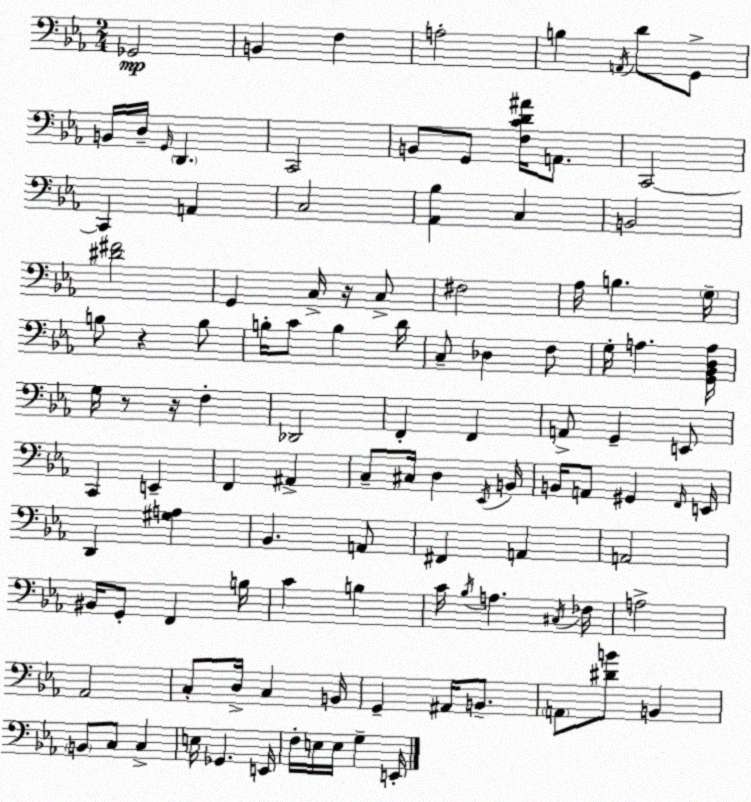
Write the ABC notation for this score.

X:1
T:
M:2/4
L:1/8
K:Cm clef=bass
!mp!_G,,4 | =B,,2 F,2 | .=A,4 | =B,2 {/=A,,/2} D !accent!G,, |
=B,,/2 !tenuto!D,/2 {G,,/2} D,,3 | C,,4 | =B,, G,, [F,CD^A]/2 =A,,3/2 | C,,4- |
C,,2 =A,,2 | C,4 | [A,,B,]2 C,2 | =B,,4 |
[^D^F]4 | G,,2 !accent!C,/2 z/2 !accent!C, | ^F,4 | A,/2 =B,3 !tenuto!G,/2 |
=B, z2 =B, | .=B,/2 C =B,2 D/2 | !tenuto!C, _D,2 F, | .G,/2 =A,3 [G,,B,,D,=A,]/2 |
G,/2 z z/2 .F,2 | _D,,4 | .F,,2 F,,2 | !accent!=A,, !tenuto!G,,2 =E,, |
C,,2 !tenuto!=E,,2 | F,,2 !accent!^A,,2 | !tenuto!C, ^C,/2 D,2 {/E,,/2} =B,,/2 | =B,,/2 =A,, ^G,,2 {F,,/2} =E,,/2 |
D,,2 [^G,=A,]2 | B,,3 =A,, | ^F,,2 =A,,2 | =A,,4 |
^B,,/2 .G,, F,,2 =B,/2 | C2 =B,2 | C/2 {/B,/2} =A,3 {/^C,/2} _F,/2 | !accent!=A,4 |
A,,4 | .C, !accent!D,/2 C,2 =B,,/2 | !tenuto!G,,2 ^A,,/2 !tenuto!=B,,3/2 | =A,, [^D=B] =B,,2 |
=B,, C, !accent!C,2 | =E,/2 _G,,3 =E,,/2 | .F,/2 =E,/2 =E,/2 !tenuto!G,2 .=E,,/2 |]